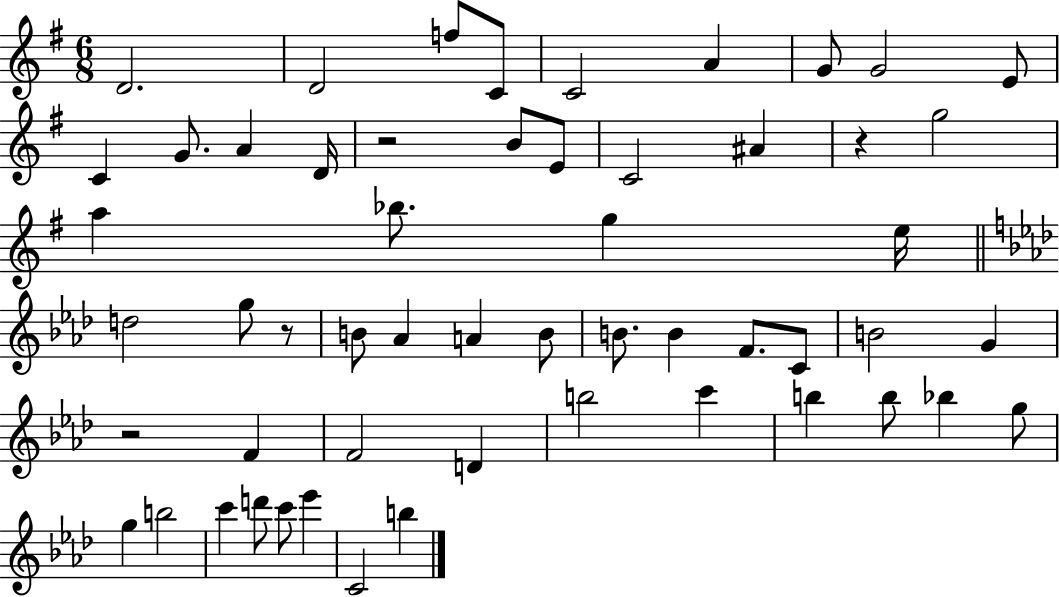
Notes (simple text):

D4/h. D4/h F5/e C4/e C4/h A4/q G4/e G4/h E4/e C4/q G4/e. A4/q D4/s R/h B4/e E4/e C4/h A#4/q R/q G5/h A5/q Bb5/e. G5/q E5/s D5/h G5/e R/e B4/e Ab4/q A4/q B4/e B4/e. B4/q F4/e. C4/e B4/h G4/q R/h F4/q F4/h D4/q B5/h C6/q B5/q B5/e Bb5/q G5/e G5/q B5/h C6/q D6/e C6/e Eb6/q C4/h B5/q